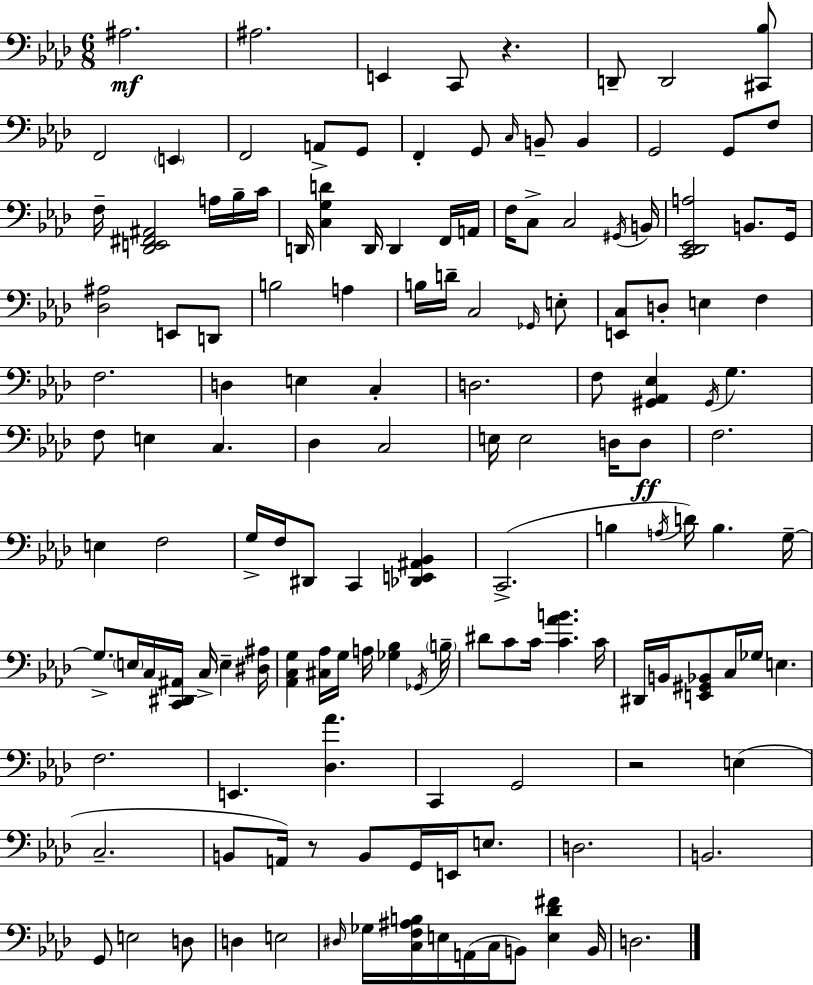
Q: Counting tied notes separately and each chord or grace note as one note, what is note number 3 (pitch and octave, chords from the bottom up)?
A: E2